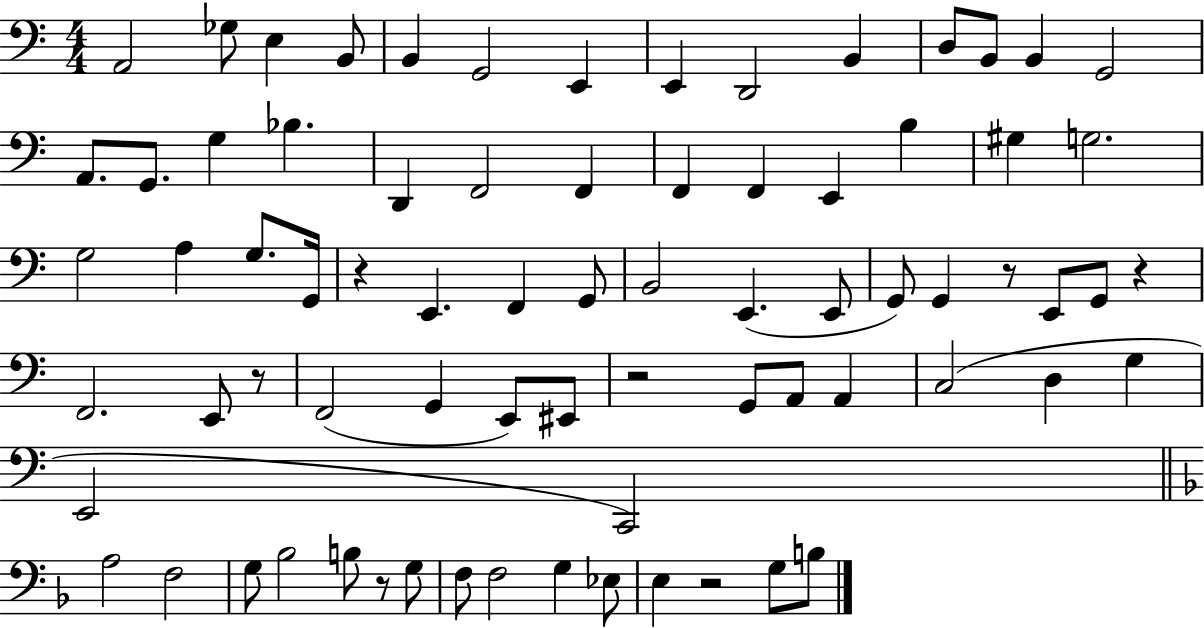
{
  \clef bass
  \numericTimeSignature
  \time 4/4
  \key c \major
  a,2 ges8 e4 b,8 | b,4 g,2 e,4 | e,4 d,2 b,4 | d8 b,8 b,4 g,2 | \break a,8. g,8. g4 bes4. | d,4 f,2 f,4 | f,4 f,4 e,4 b4 | gis4 g2. | \break g2 a4 g8. g,16 | r4 e,4. f,4 g,8 | b,2 e,4.( e,8 | g,8) g,4 r8 e,8 g,8 r4 | \break f,2. e,8 r8 | f,2( g,4 e,8) eis,8 | r2 g,8 a,8 a,4 | c2( d4 g4 | \break e,2 c,2) | \bar "||" \break \key d \minor a2 f2 | g8 bes2 b8 r8 g8 | f8 f2 g4 ees8 | e4 r2 g8 b8 | \break \bar "|."
}